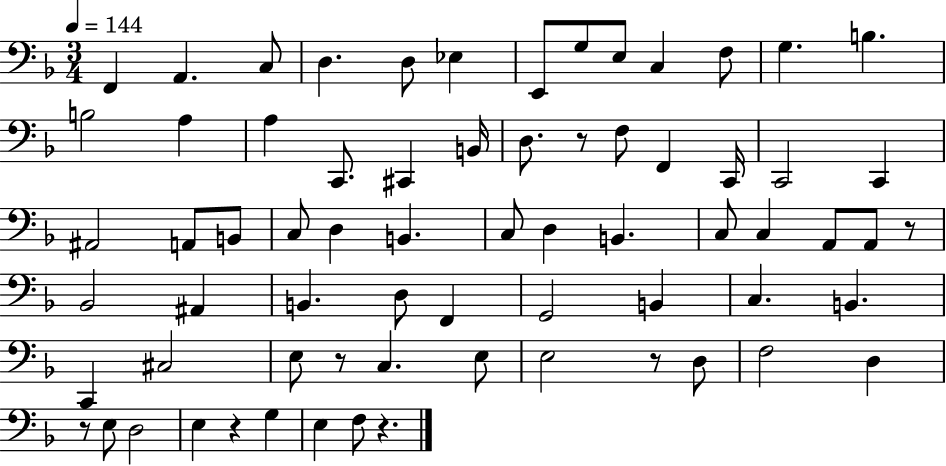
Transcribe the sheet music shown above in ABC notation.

X:1
T:
M:3/4
L:1/8
Q:1/4=144
K:F clef=bass
F,,2 A,,3 C, | D,3 D, _E,2 | E,, G, E, C,2 F, | G,3 =B,3 |
=B,4 A,2 | A,2 C,,3/2 ^C,,2 =B,,/2 | D,3/2 z F, F,,2 C,,/2 | C,,4 C,,2 |
^A,,4 =A,, =B,, | C, D,2 =B,,3 | C, D,2 =B,,3 | C, C,2 A,, A,, z |
B,,4 ^A,,2 | =B,,3 D, F,,2 | G,,4 =B,,2 | C,3 =B,,3 |
C,,2 ^C,4 | E, z C,3 E, | E,4 z D, | F,4 D,2 |
z E, D,4 | E,2 z2 G,2 | E,2 F, z3 |]